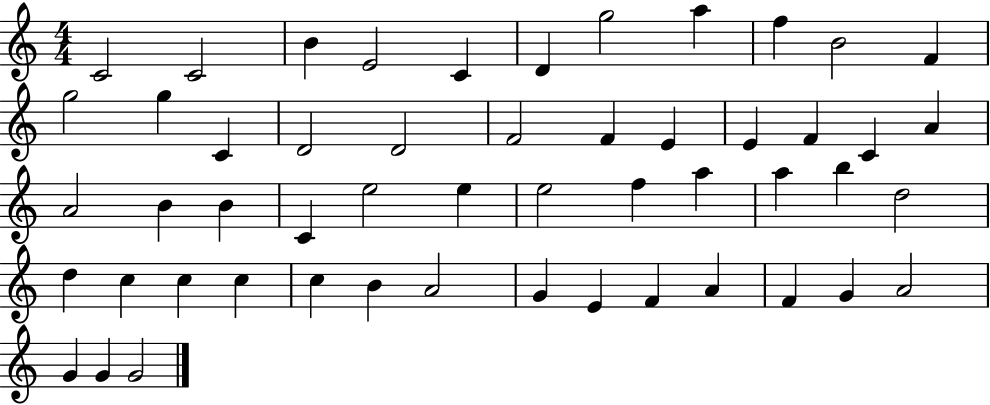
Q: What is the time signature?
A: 4/4